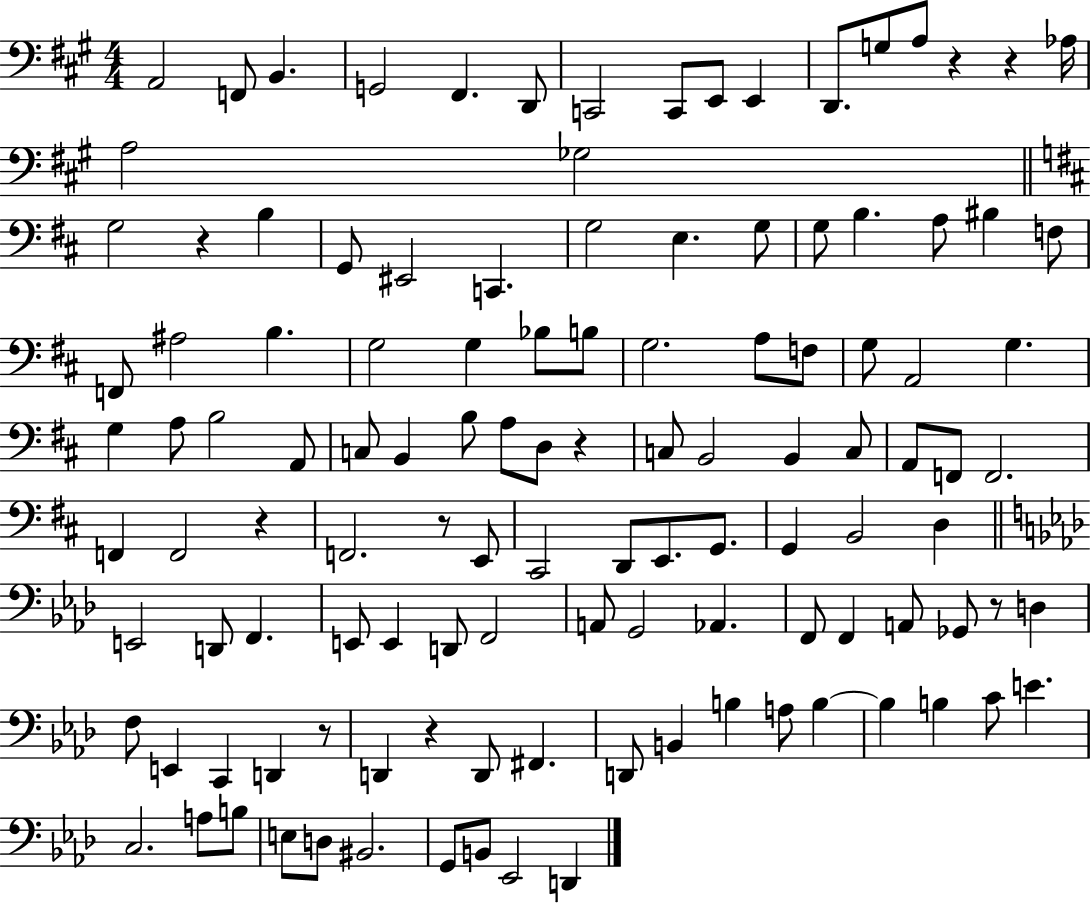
X:1
T:
M:4/4
L:1/8
K:A clef=bass
A,,4 =F,, B,,3 | =G,,4 F,,3 D,, | =C,,4 =C,, E,, E,,2 | D,,3/2 =G, A, z2 z2 _A,/2 |
A,4 _G,4 ||
K:D clef=bass
G,4 z2 B,2 | G,, ^E,,4 =C,,3 | G,4 E,3 G, | G, B,3 A, ^B,2 =F, |
=F,, ^A,4 B,3 | G,4 G,2 _B, =B, | G,6 A, =F, | G, A,,4 G,3 |
G,2 A, B,4 A,, | =C, B,,2 B, A, D, z2 | =C, B,,4 B,,2 =C, | A,, =F,, =F,,6 |
=F,,2 =F,,4 z2 | =F,,6 z E,, | C,,4 D,, E,,3/2 G,,3/2 | G,,2 B,,4 D,2 ||
K:Ab clef=bass
=E,,4 =D,, F,,3 | =E,, =E,,2 =D,, F,,4 | =A,, G,,4 _A,,3 | F,, F,,2 =A,, _G,, z =D,2 |
F, =E,,2 C,,2 =D,,2 z | =D,,2 z2 =D,, ^F,,3 | =D,, =B,,2 =B,2 =A, =B,2- | =B,2 =B,2 C =E3 |
C,6 =A, =B, | =E, =D, ^B,,6 | G,, =B,, E,,4 =D,,2 |]